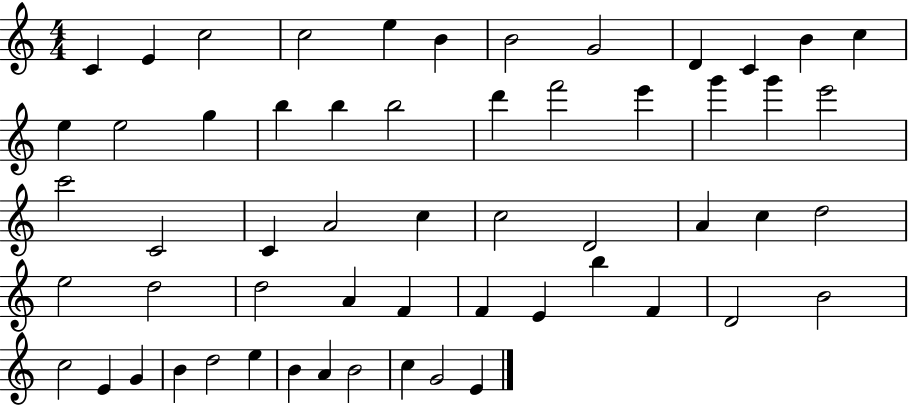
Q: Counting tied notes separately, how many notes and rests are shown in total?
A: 57